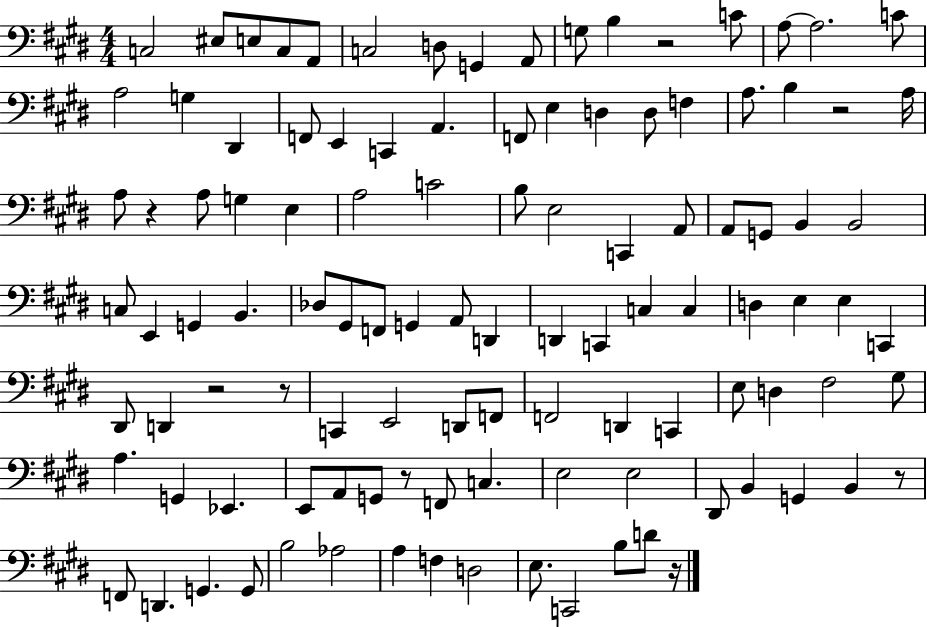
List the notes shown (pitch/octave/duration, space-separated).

C3/h E#3/e E3/e C3/e A2/e C3/h D3/e G2/q A2/e G3/e B3/q R/h C4/e A3/e A3/h. C4/e A3/h G3/q D#2/q F2/e E2/q C2/q A2/q. F2/e E3/q D3/q D3/e F3/q A3/e. B3/q R/h A3/s A3/e R/q A3/e G3/q E3/q A3/h C4/h B3/e E3/h C2/q A2/e A2/e G2/e B2/q B2/h C3/e E2/q G2/q B2/q. Db3/e G#2/e F2/e G2/q A2/e D2/q D2/q C2/q C3/q C3/q D3/q E3/q E3/q C2/q D#2/e D2/q R/h R/e C2/q E2/h D2/e F2/e F2/h D2/q C2/q E3/e D3/q F#3/h G#3/e A3/q. G2/q Eb2/q. E2/e A2/e G2/e R/e F2/e C3/q. E3/h E3/h D#2/e B2/q G2/q B2/q R/e F2/e D2/q. G2/q. G2/e B3/h Ab3/h A3/q F3/q D3/h E3/e. C2/h B3/e D4/e R/s